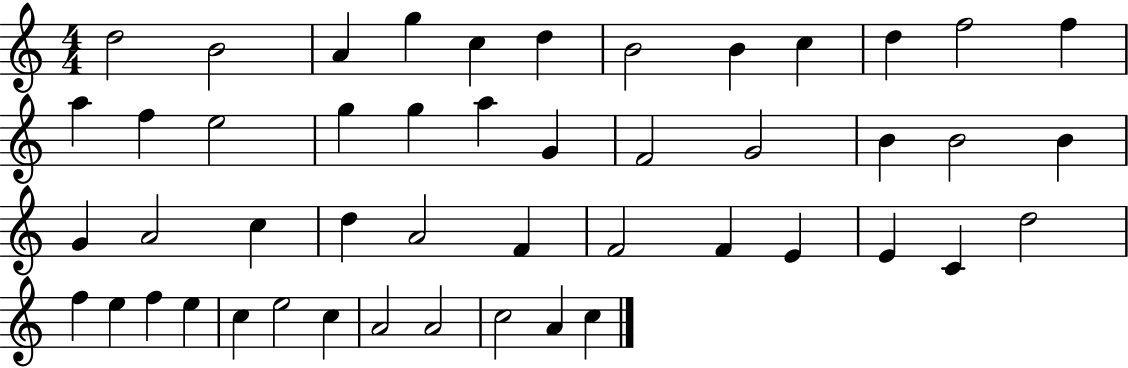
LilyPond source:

{
  \clef treble
  \numericTimeSignature
  \time 4/4
  \key c \major
  d''2 b'2 | a'4 g''4 c''4 d''4 | b'2 b'4 c''4 | d''4 f''2 f''4 | \break a''4 f''4 e''2 | g''4 g''4 a''4 g'4 | f'2 g'2 | b'4 b'2 b'4 | \break g'4 a'2 c''4 | d''4 a'2 f'4 | f'2 f'4 e'4 | e'4 c'4 d''2 | \break f''4 e''4 f''4 e''4 | c''4 e''2 c''4 | a'2 a'2 | c''2 a'4 c''4 | \break \bar "|."
}